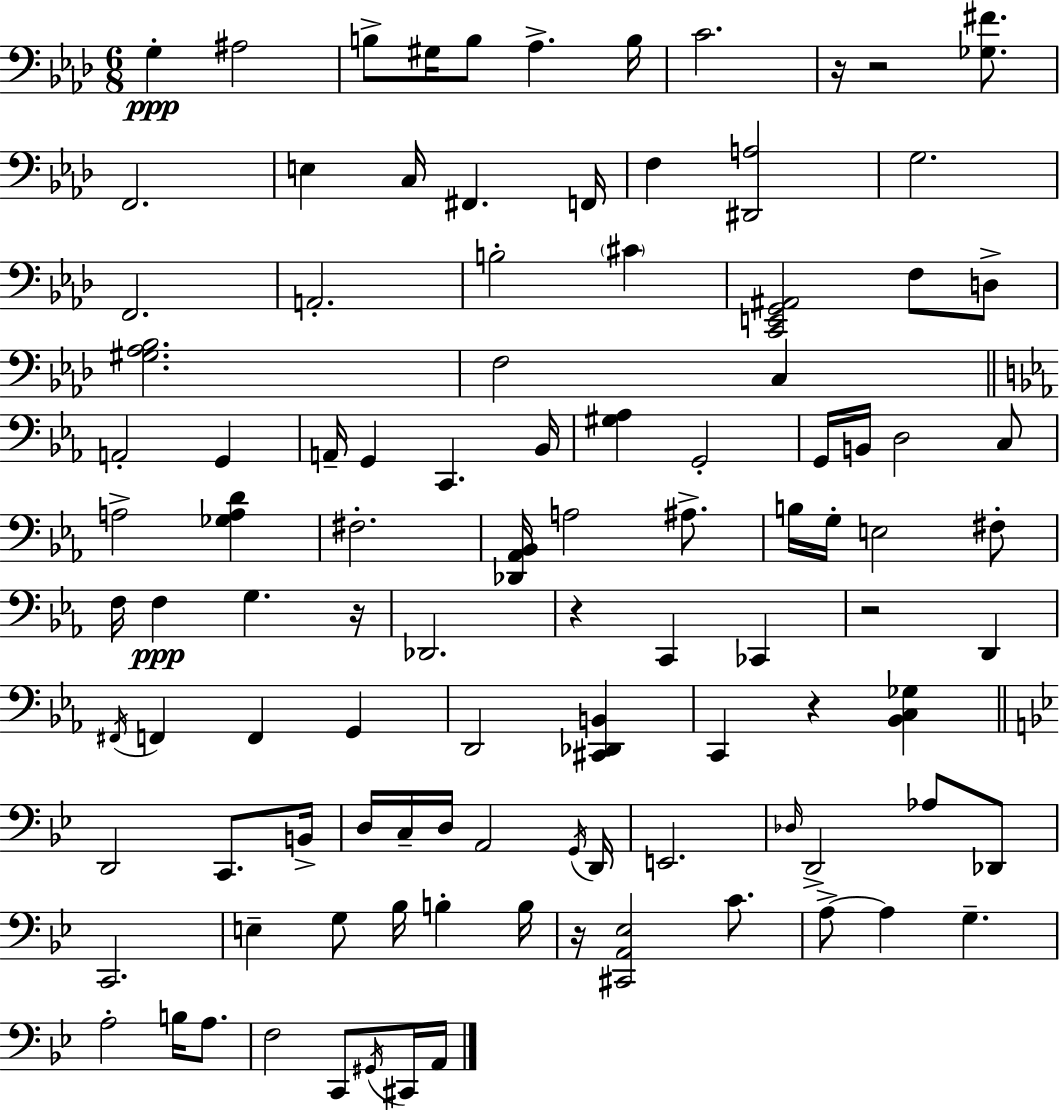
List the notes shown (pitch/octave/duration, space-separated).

G3/q A#3/h B3/e G#3/s B3/e Ab3/q. B3/s C4/h. R/s R/h [Gb3,F#4]/e. F2/h. E3/q C3/s F#2/q. F2/s F3/q [D#2,A3]/h G3/h. F2/h. A2/h. B3/h C#4/q [C2,E2,G2,A#2]/h F3/e D3/e [G#3,Ab3,Bb3]/h. F3/h C3/q A2/h G2/q A2/s G2/q C2/q. Bb2/s [G#3,Ab3]/q G2/h G2/s B2/s D3/h C3/e A3/h [Gb3,A3,D4]/q F#3/h. [Db2,Ab2,Bb2]/s A3/h A#3/e. B3/s G3/s E3/h F#3/e F3/s F3/q G3/q. R/s Db2/h. R/q C2/q Cb2/q R/h D2/q {F#2/s} F2/q F2/q G2/q D2/h [C#2,Db2,B2]/q C2/q R/q [Bb2,C3,Gb3]/q D2/h C2/e. B2/s D3/s C3/s D3/s A2/h {G2/s} D2/s E2/h. {Db3/s} D2/h Ab3/e Db2/e C2/h. E3/q G3/e Bb3/s B3/q B3/s R/s [C#2,A2,Eb3]/h C4/e. A3/e A3/q G3/q. A3/h B3/s A3/e. F3/h C2/e {G#2/s} C#2/s A2/s